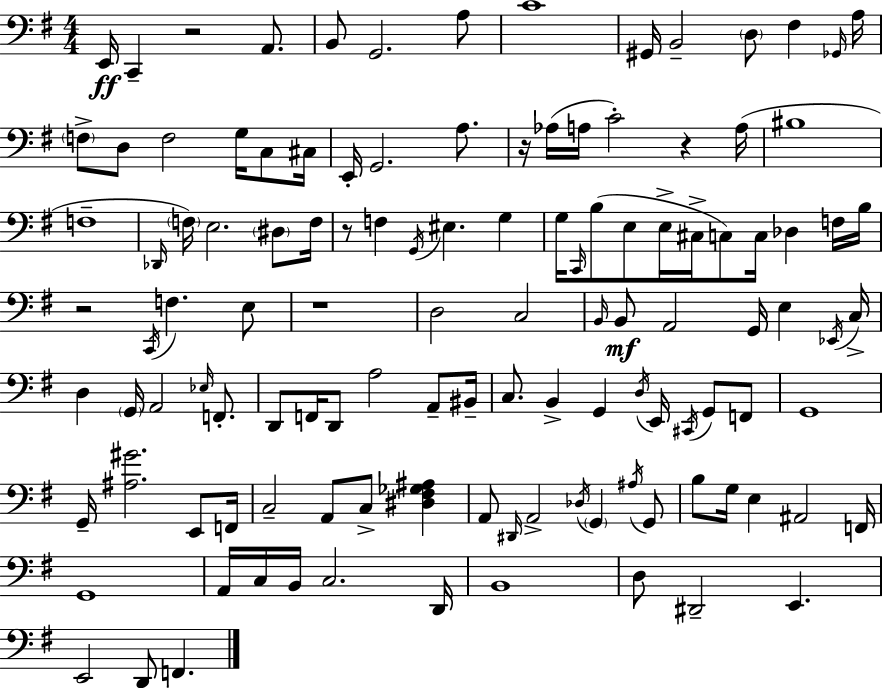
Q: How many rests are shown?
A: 6